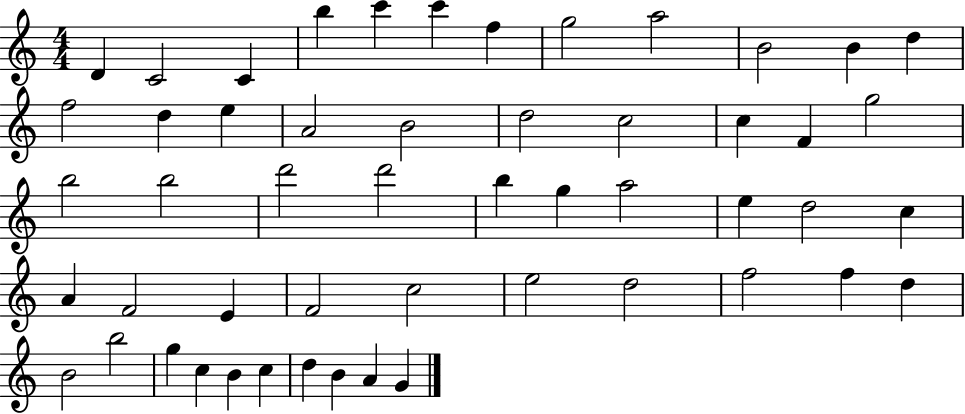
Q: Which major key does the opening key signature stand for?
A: C major